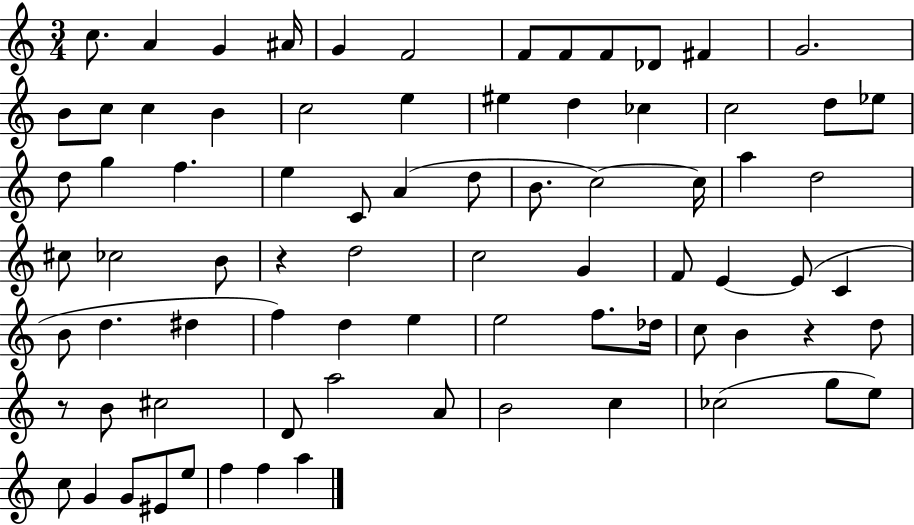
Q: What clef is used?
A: treble